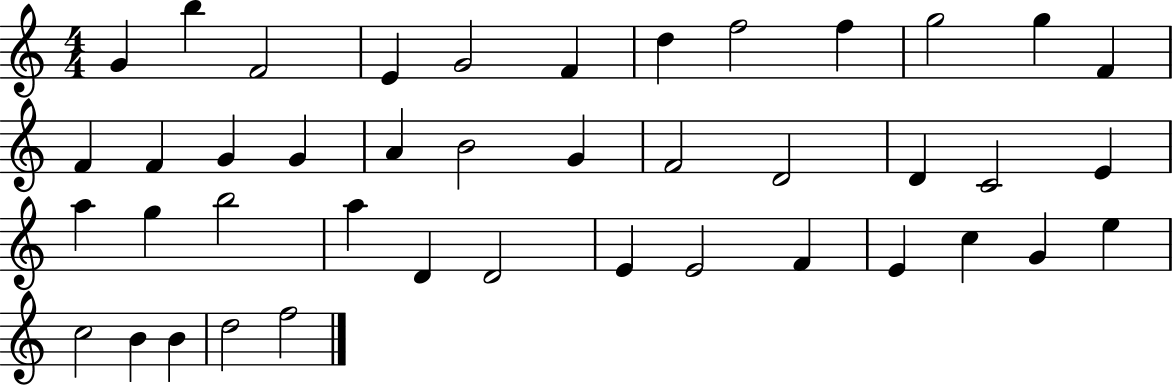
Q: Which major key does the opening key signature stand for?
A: C major